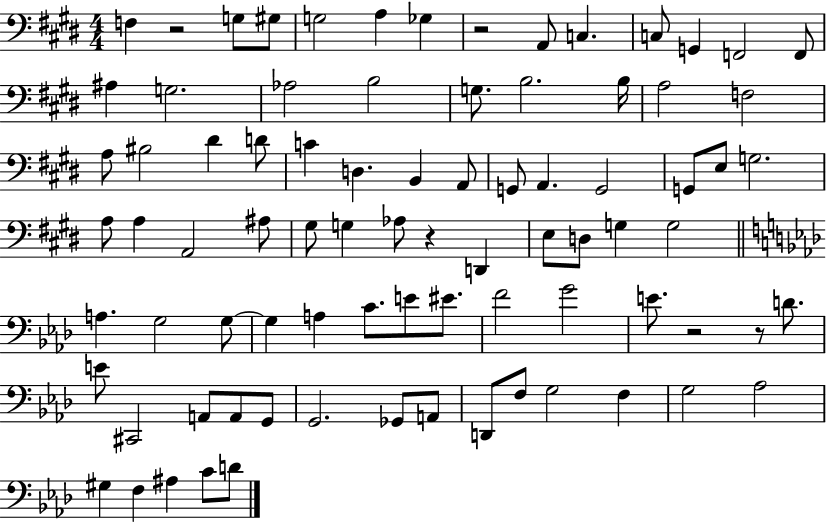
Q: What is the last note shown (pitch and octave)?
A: D4